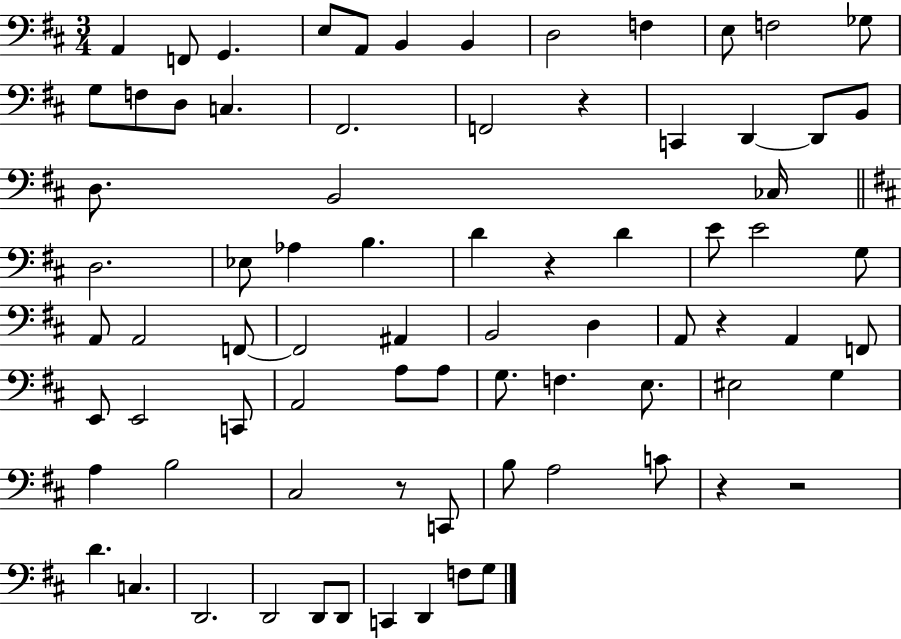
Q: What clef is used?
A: bass